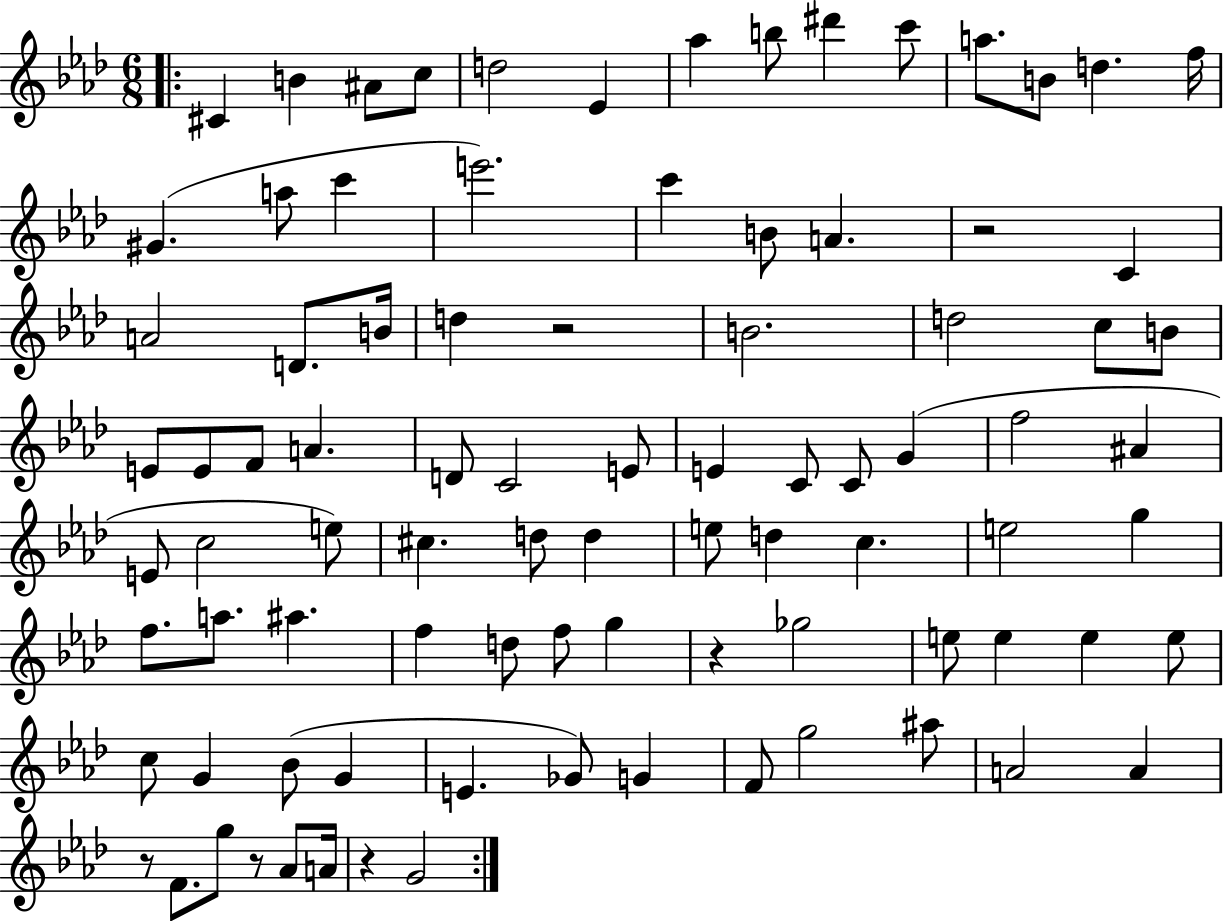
{
  \clef treble
  \numericTimeSignature
  \time 6/8
  \key aes \major
  \repeat volta 2 { \bar ".|:" cis'4 b'4 ais'8 c''8 | d''2 ees'4 | aes''4 b''8 dis'''4 c'''8 | a''8. b'8 d''4. f''16 | \break gis'4.( a''8 c'''4 | e'''2.) | c'''4 b'8 a'4. | r2 c'4 | \break a'2 d'8. b'16 | d''4 r2 | b'2. | d''2 c''8 b'8 | \break e'8 e'8 f'8 a'4. | d'8 c'2 e'8 | e'4 c'8 c'8 g'4( | f''2 ais'4 | \break e'8 c''2 e''8) | cis''4. d''8 d''4 | e''8 d''4 c''4. | e''2 g''4 | \break f''8. a''8. ais''4. | f''4 d''8 f''8 g''4 | r4 ges''2 | e''8 e''4 e''4 e''8 | \break c''8 g'4 bes'8( g'4 | e'4. ges'8) g'4 | f'8 g''2 ais''8 | a'2 a'4 | \break r8 f'8. g''8 r8 aes'8 a'16 | r4 g'2 | }
}